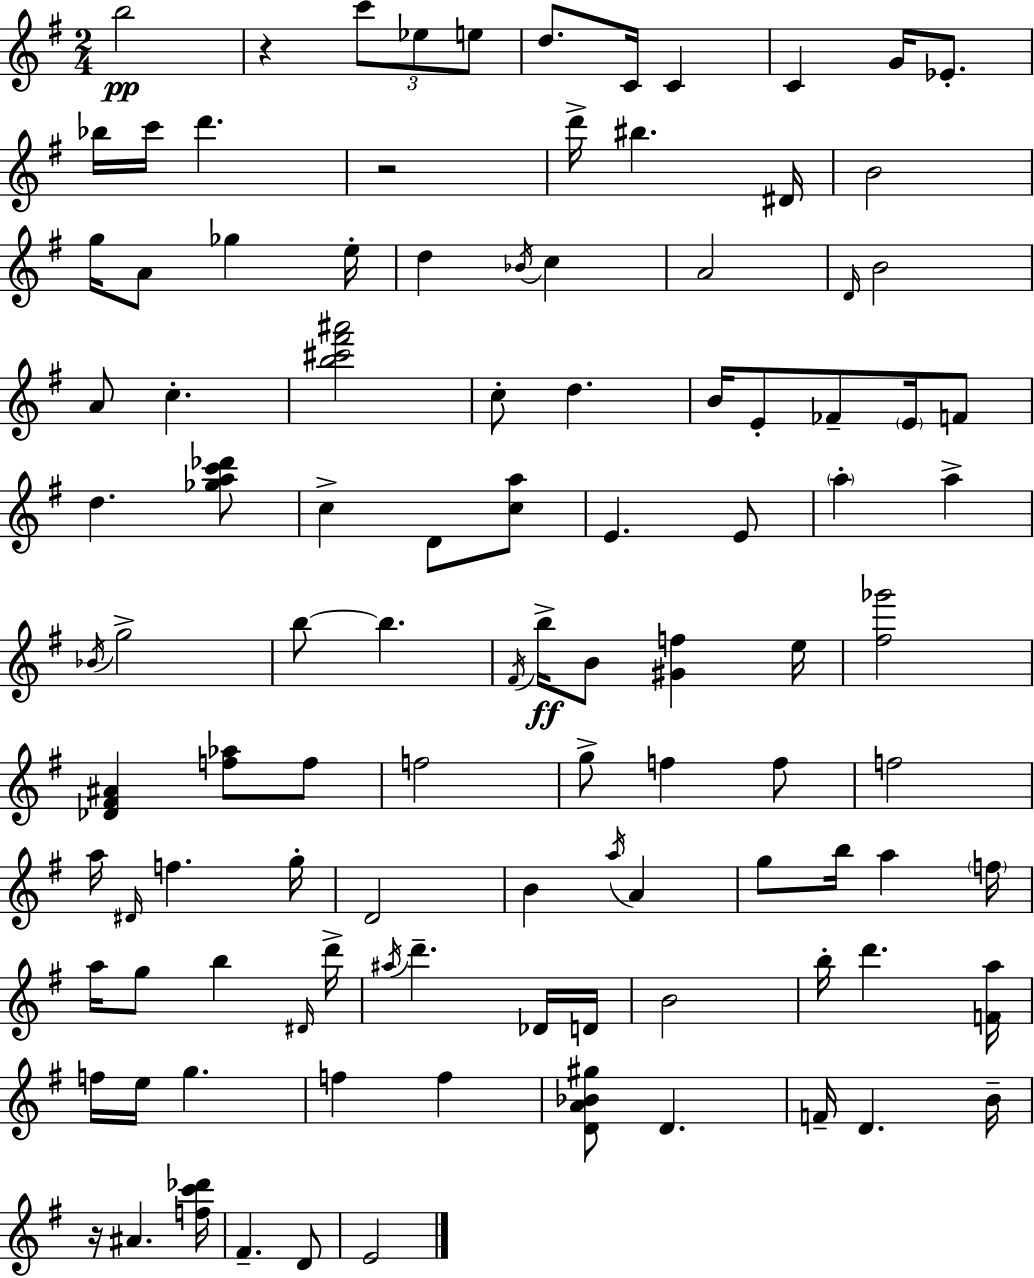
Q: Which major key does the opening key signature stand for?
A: G major